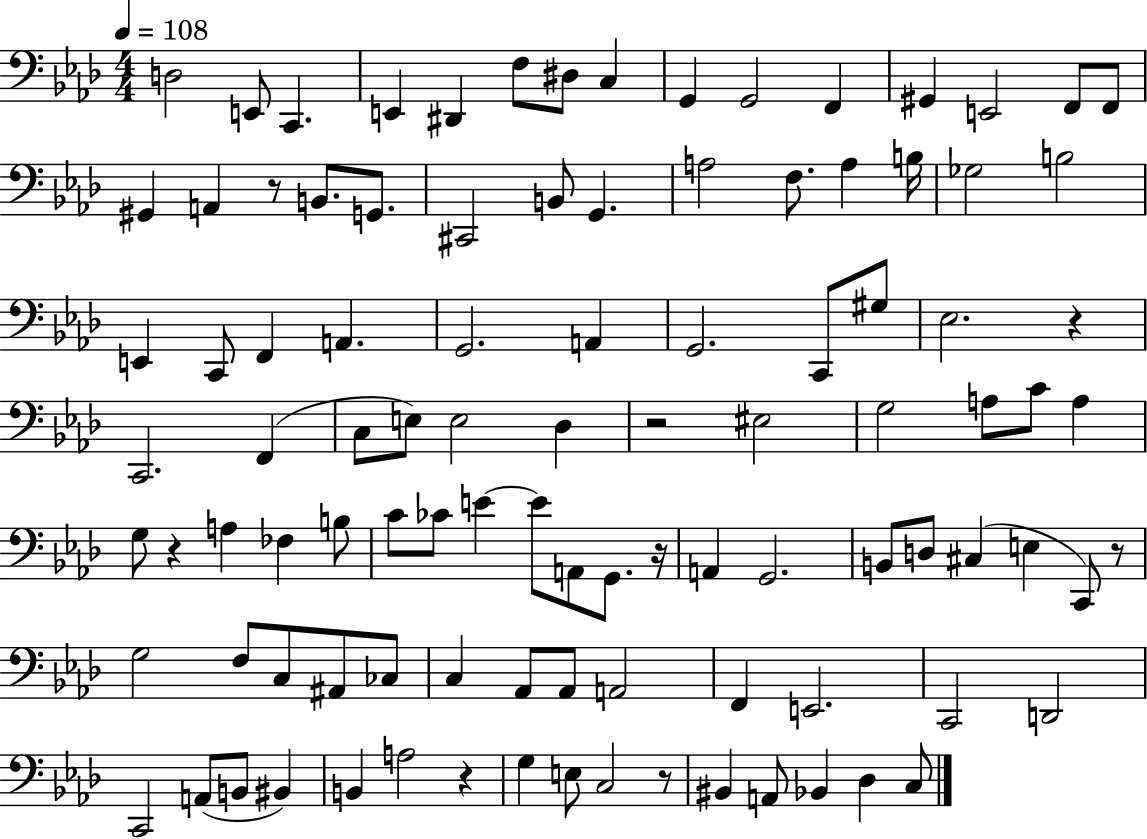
X:1
T:
M:4/4
L:1/8
Q:1/4=108
K:Ab clef=bass
=D,4 =E,, C,,3 | =E,,2 ^D,,2 F, ^D, C,2 | G,,2 G,,4 F,,2 | ^G,,2 =E,,4 F,, F,, |
^G,,2 =A,,2 z =B,,3/2 =G,,3/2 | ^C,,4 =B,, G,,3 | =A,4 F,3/2 =A,2 =B,/2 | _G,4 =B,4 |
=E,,2 C,, F,,2 =A,,3 | G,,6 =A,,2 | G,,6 C,, ^G, | E,6 z2 |
C,,6 (F,,2 | C, =E,) =E,4 D,2 | z4 ^E,4 | G,4 =A, C =A,2 |
G, z2 =A,2 _F,2 =B, | C _C =E2- =E =A,, G,,3/2 z/2 | =A,,2 G,,6 | =B,, =D, (^C,2 =E,2 =C,,) z |
G,4 F, C, ^A,, _C, | C,2 A,, A,, =A,,4 | F,,2 =E,,6 | C,,4 =D,,4 |
C,,4 (=A,, =B,, ^B,,2) | =B,,2 =A,4 z2 | G,2 =E, C,4 z | ^B,,2 =A,, _B,,2 D,2 C, |]